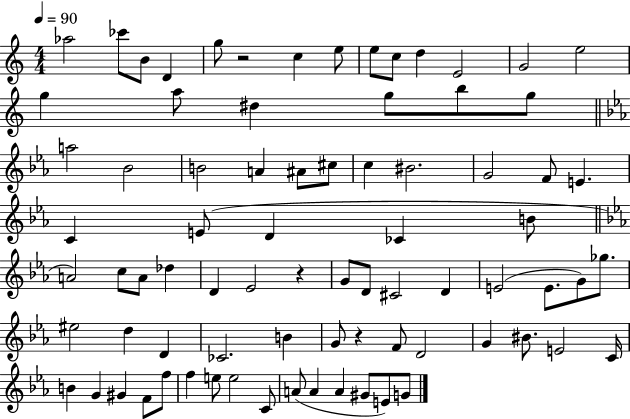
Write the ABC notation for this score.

X:1
T:
M:4/4
L:1/8
Q:1/4=90
K:C
_a4 _c' B D2 | g z4 c2 e | e c d2 E4 | G4 e4 |
g2 a ^d2 g b g ||
K:Eb
=a4 B4 | =B4 =A2 ^A ^c | c2 ^B6 | G4 F =E3 |
C2 (=E D2 _C2 =B ||
K:Eb
=A4) c =A _d2 | D2 E4 z2 | G D ^C4 D2 | (=E4 =E3/2 G) _g3/2 |
^e4 d2 D2 | _C6 =B2 | G z2 F D4 | G2 ^B3/2 =E4 C/2 |
=B2 G2 ^G2 F f | f2 =e =e4 C | (=A =A2 =A2 ^G =E) =G |]